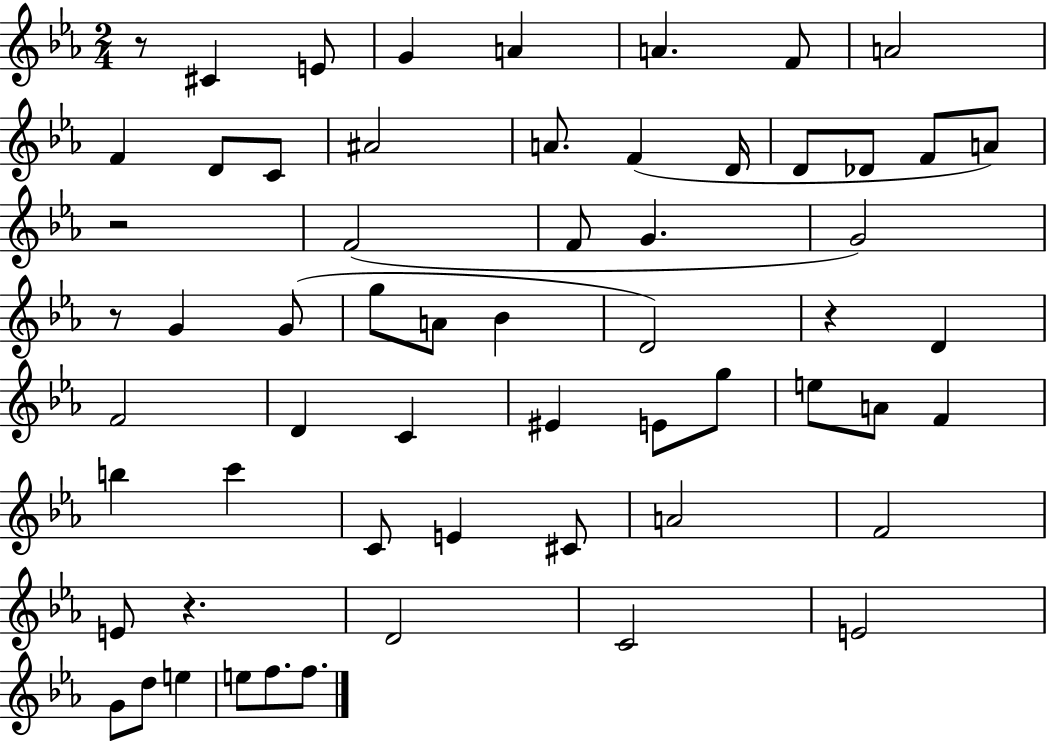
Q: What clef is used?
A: treble